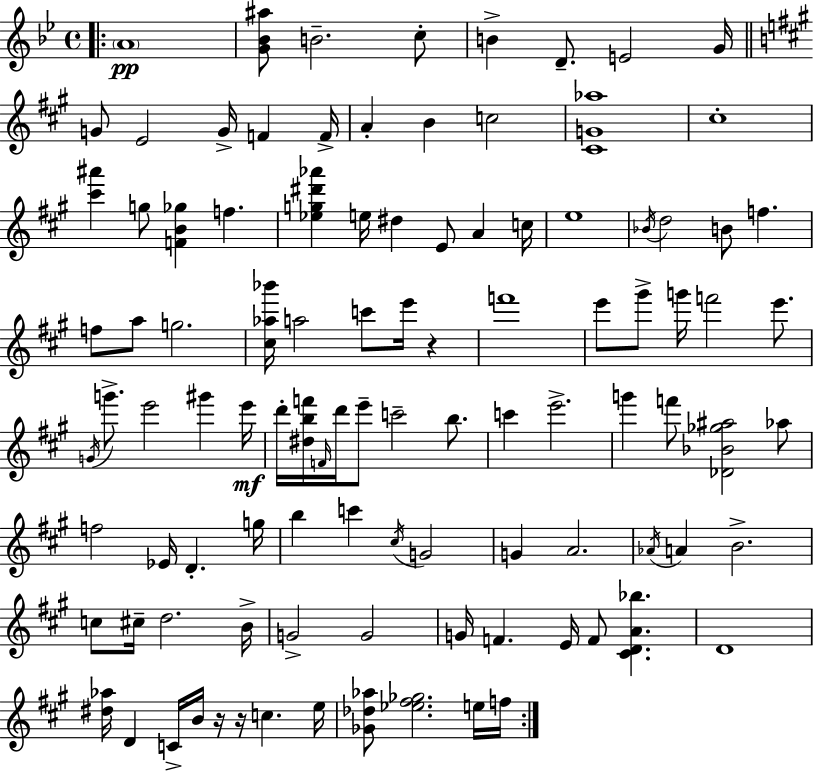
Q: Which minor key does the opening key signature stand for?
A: G minor